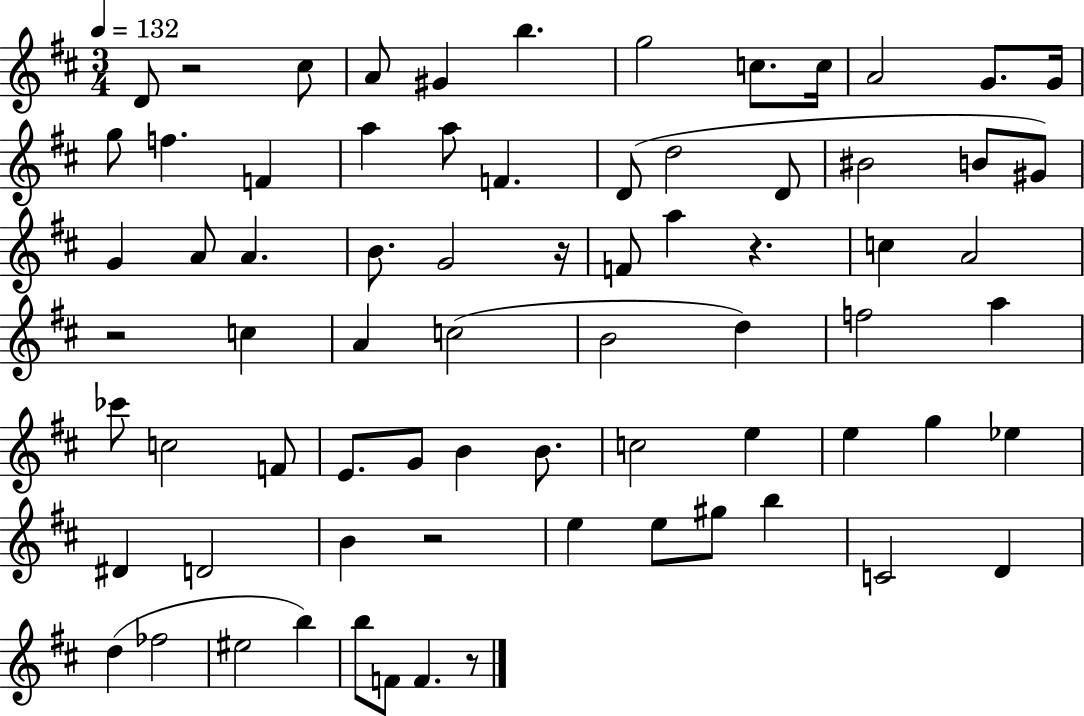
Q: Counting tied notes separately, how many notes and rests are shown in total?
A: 73